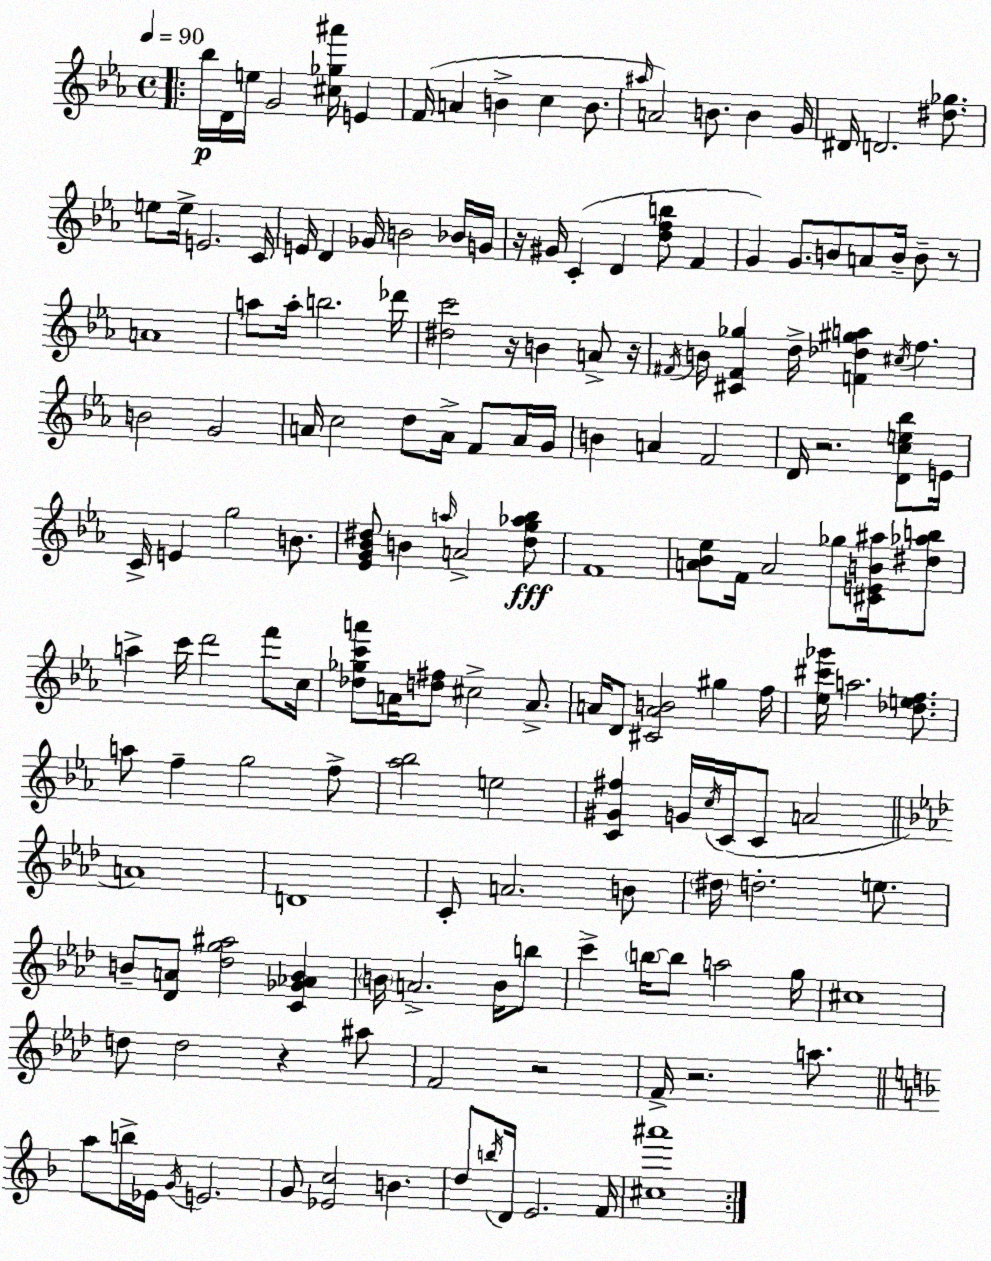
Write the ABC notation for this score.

X:1
T:
M:C
L:1/8
Q:1/4=90
K:Eb
|: !p!b/2 D/2 =e/2 G4 [^c_g^a']/2 =E2 | (F/2 =A2 !accent!=B2 c2 =B3/2 | {^a/2} =A4) =B3/2 =B2 G/2 | ^D/2 =D6 [^d_g]3/2 |
=e !accent!=e/2 =E6 C/2 | =E/2 D2 _G/2 =B4 _B/2 =G/2 | z/2 ^G/2 (.C2 D2 [df=b] F2 | G2) G3/2 =B =A !tenuto!=B/2 !tenuto!=B z |
=A8 | =a .=a/2 =b6 _d'/2 | [^dc']4 z/2 =B2 !accent!=A z/2 | {/^F/2} =B/2 [^C^F_g]2 !accent!d/2 [=F_d^g=a]2 {/^c/2} =f3 |
=B4 G4 | =A/2 c4 d !accent!=A/2 F =A/2 G/2 | =B2 =A2 F4 | D/2 z6 [Dc=eb] =E/2 |
!accent!C/2 =E2 g4 =B3/2 | [EGB^d] =B2 {=a/2} !accent!=A4 !fff![^dg_a_b] | F8 | [=ABe] F/2 =A4 _g [^C=E=B^a]/2 [^d_a=b] |
!accent!=a2 c'/2 d'4 f' c/2 | [_d_gc'=a'] =A/2 [=d^f] !accent!^c4 !accent!=A3/2 | =A/2 D [^C=A=B]4 ^g2 f/2 | [e^c'_g']/2 =a6 [_d=ef]3/2 |
=a !tenuto!f2 g4 !accent!f | [ab]4 =e4 | [C^G^f]2 =G/2 {/c/2} (C/2 C =A4 ||
K:Ab
=A8) | =D8 | .C =A6 =B | ^d/2 .=d6 =e3/2 |
!tenuto!=B [D=A] [dg^a]4 [C_G_A=B]2 | =B/2 !accent!=A6 =B/2 =b | !accent!c'2 =b/2- =b =a4 g/2 | ^c8 |
=d =d4 z2 ^a | F4 z4 | !accent!F/2 z6 =a3/2 ||
K:F
a !accent!=b/2 _E/2 {/G/2} =E6 | G [_Ec]4 =B3 | d {/=b/2} D/2 E6 F/2 | [^c^a']8 :|